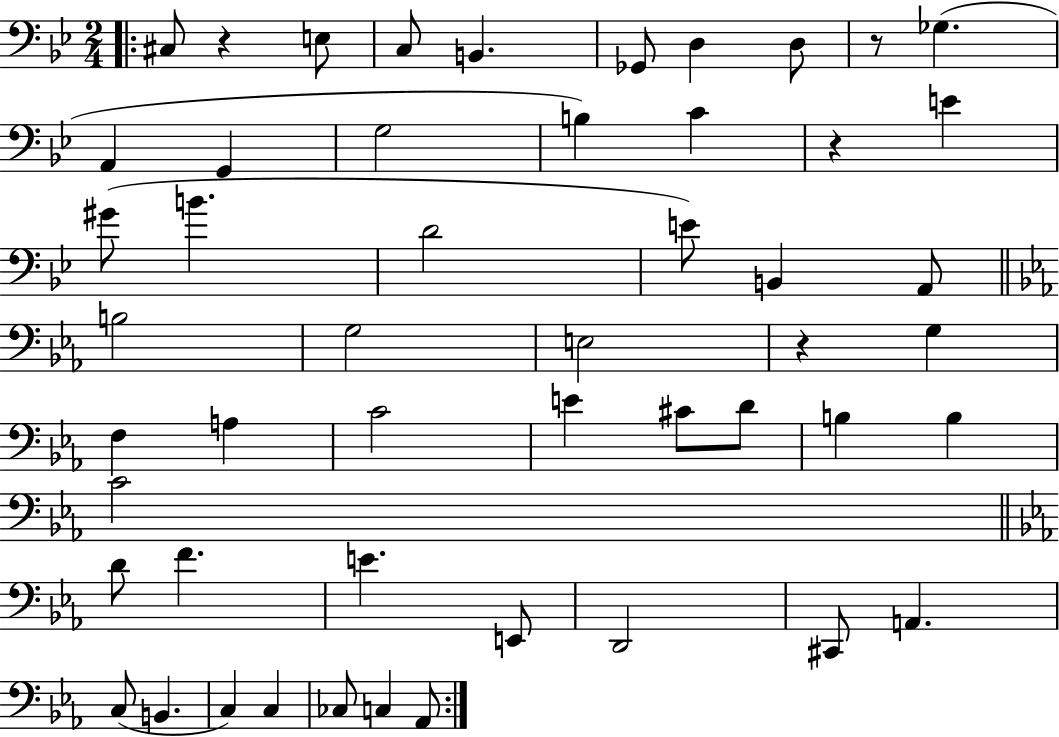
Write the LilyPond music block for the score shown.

{
  \clef bass
  \numericTimeSignature
  \time 2/4
  \key bes \major
  \repeat volta 2 { \bar ".|:" cis8 r4 e8 | c8 b,4. | ges,8 d4 d8 | r8 ges4.( | \break a,4 g,4 | g2 | b4) c'4 | r4 e'4 | \break gis'8( b'4. | d'2 | e'8) b,4 a,8 | \bar "||" \break \key c \minor b2 | g2 | e2 | r4 g4 | \break f4 a4 | c'2 | e'4 cis'8 d'8 | b4 b4 | \break c'2 | \bar "||" \break \key ees \major d'8 f'4. | e'4. e,8 | d,2 | cis,8 a,4. | \break c8( b,4. | c4) c4 | ces8 c4 aes,8 | }
}